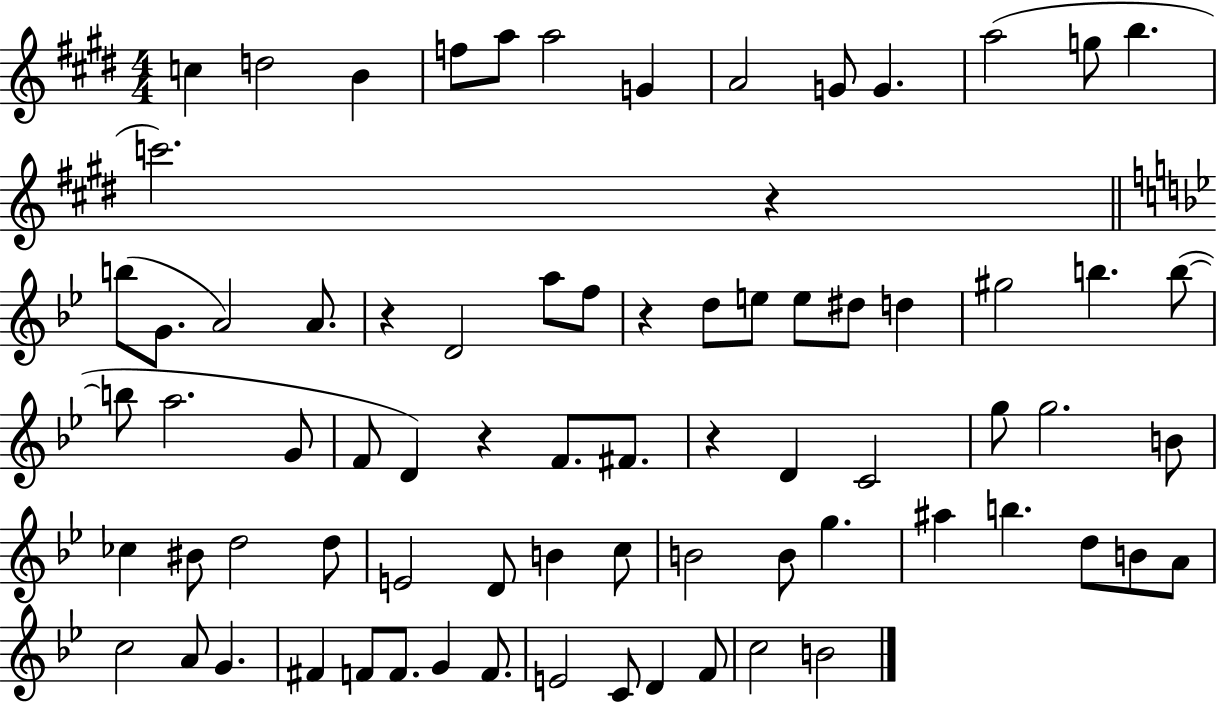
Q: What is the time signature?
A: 4/4